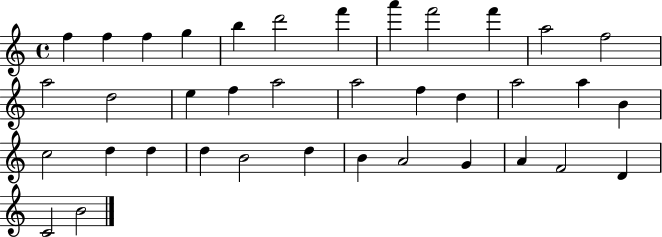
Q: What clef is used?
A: treble